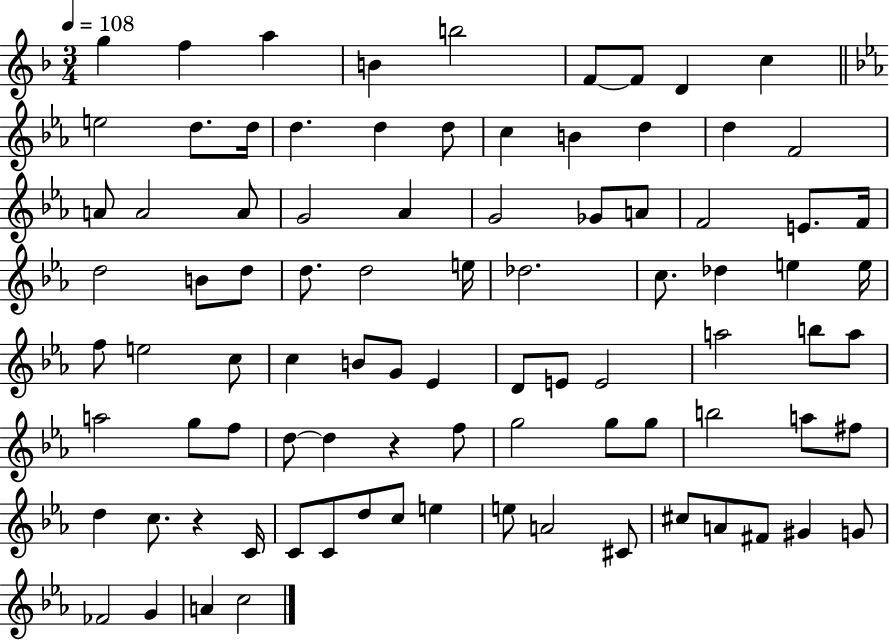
{
  \clef treble
  \numericTimeSignature
  \time 3/4
  \key f \major
  \tempo 4 = 108
  g''4 f''4 a''4 | b'4 b''2 | f'8~ f'8 d'4 c''4 | \bar "||" \break \key ees \major e''2 d''8. d''16 | d''4. d''4 d''8 | c''4 b'4 d''4 | d''4 f'2 | \break a'8 a'2 a'8 | g'2 aes'4 | g'2 ges'8 a'8 | f'2 e'8. f'16 | \break d''2 b'8 d''8 | d''8. d''2 e''16 | des''2. | c''8. des''4 e''4 e''16 | \break f''8 e''2 c''8 | c''4 b'8 g'8 ees'4 | d'8 e'8 e'2 | a''2 b''8 a''8 | \break a''2 g''8 f''8 | d''8~ d''4 r4 f''8 | g''2 g''8 g''8 | b''2 a''8 fis''8 | \break d''4 c''8. r4 c'16 | c'8 c'8 d''8 c''8 e''4 | e''8 a'2 cis'8 | cis''8 a'8 fis'8 gis'4 g'8 | \break fes'2 g'4 | a'4 c''2 | \bar "|."
}